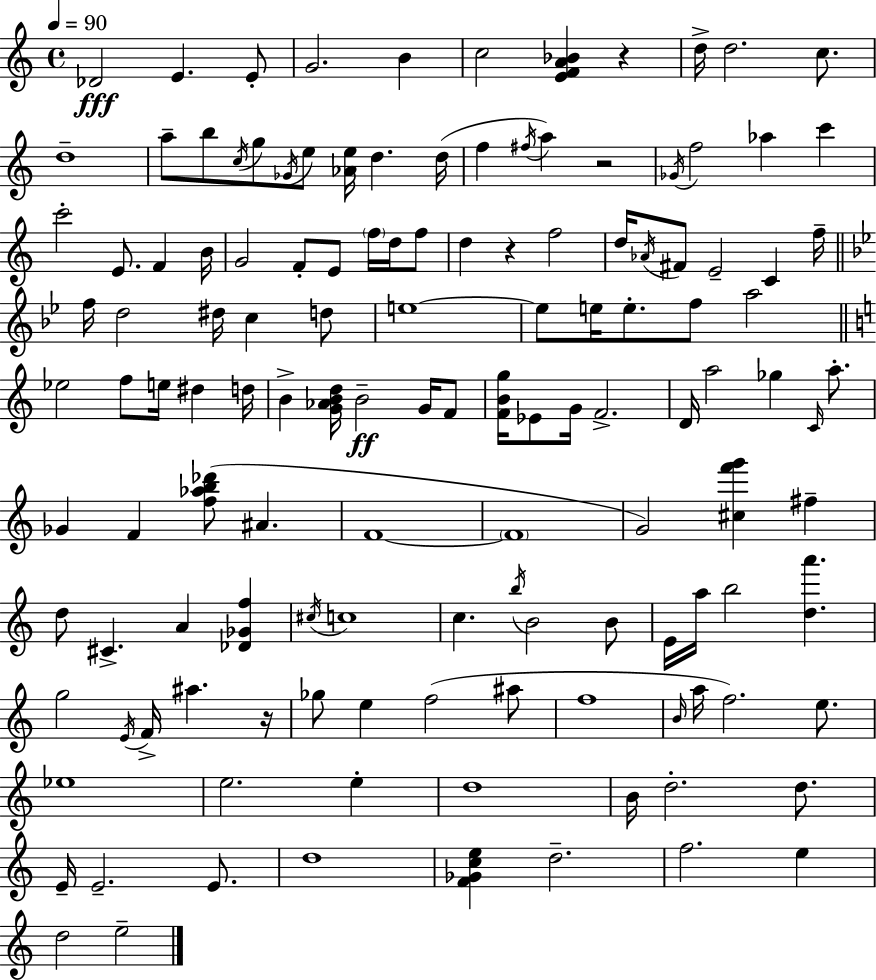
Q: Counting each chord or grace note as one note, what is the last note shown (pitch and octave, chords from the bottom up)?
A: E5